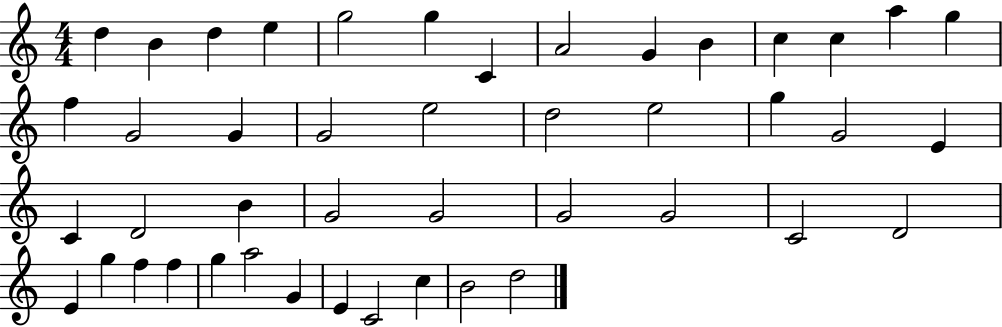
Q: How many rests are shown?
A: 0